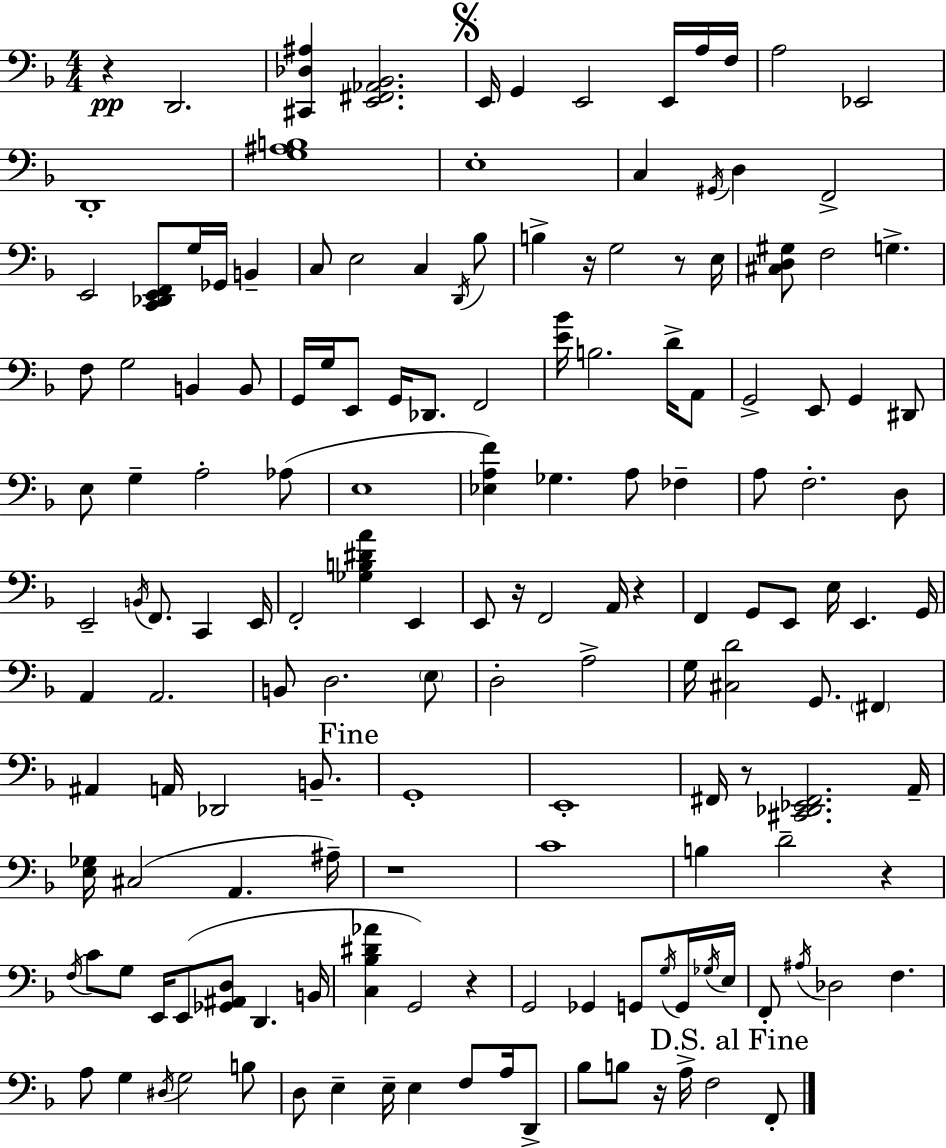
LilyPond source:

{
  \clef bass
  \numericTimeSignature
  \time 4/4
  \key f \major
  r4\pp d,2. | <cis, des ais>4 <e, fis, aes, bes,>2. | \mark \markup { \musicglyph "scripts.segno" } e,16 g,4 e,2 e,16 a16 f16 | a2 ees,2 | \break d,1-. | <g ais b>1 | e1-. | c4 \acciaccatura { gis,16 } d4 f,2-> | \break e,2 <c, des, e, f,>8 g16 ges,16 b,4-- | c8 e2 c4 \acciaccatura { d,16 } bes8 | b4-> r16 g2 r8 e16 | <cis d gis>8 f2 g4.-> | \break f8 g2 b,4 b,8 | g,16 g16 e,8 g,16 des,8. f,2 | <e' bes'>16 b2. d'16-> a,8 | g,2-> e,8 g,4 dis,8 | \break e8 g4-- a2-. aes8( | e1 | <ees a f'>4) ges4. a8 fes4-- | a8 f2.-. d8 | \break e,2-- \acciaccatura { b,16 } f,8. c,4 e,16 | f,2-. <ges b dis' a'>4 e,4 | e,8 r16 f,2 a,16 r4 | f,4 g,8 e,8 e16 e,4. g,16 | \break a,4 a,2. | b,8 d2. \parenthesize e8 | d2-. a2-> | g16 <cis d'>2 g,8. \parenthesize fis,4 | \break ais,4 a,16 des,2 b,8.-- | \once \override Score.RehearsalMark.break-visibility = #begin-of-line-invisible \once \override Score.RehearsalMark.self-alignment-X = #RIGHT \mark "Fine" g,1-. | e,1-. | fis,16 r8 <cis, des, ees, fis,>2. a,16-- | \break <e ges>16 cis2( a,4. ais16--) | r1 | c'1 | b4 d'2-- r4 | \break \acciaccatura { f16 } c'8 g8 e,16 e,8( <ges, ais, d>8 d,4. b,16 | <c bes dis' aes'>4 g,2) r4 | g,2 ges,4 g,8 \acciaccatura { g16 } g,16 \acciaccatura { ges16 } e16 | f,8-. \acciaccatura { ais16 } des2 f4. | \break a8 g4 \acciaccatura { dis16 } g2 b8 | d8 e4-- e16-- e4 f8 a16 d,8-> | bes8 b8 r16 a16-> f2 f,8-. | \once \override Score.RehearsalMark.break-visibility = #begin-of-line-invisible \once \override Score.RehearsalMark.self-alignment-X = #RIGHT \mark "D.S. al Fine" \bar "|."
}